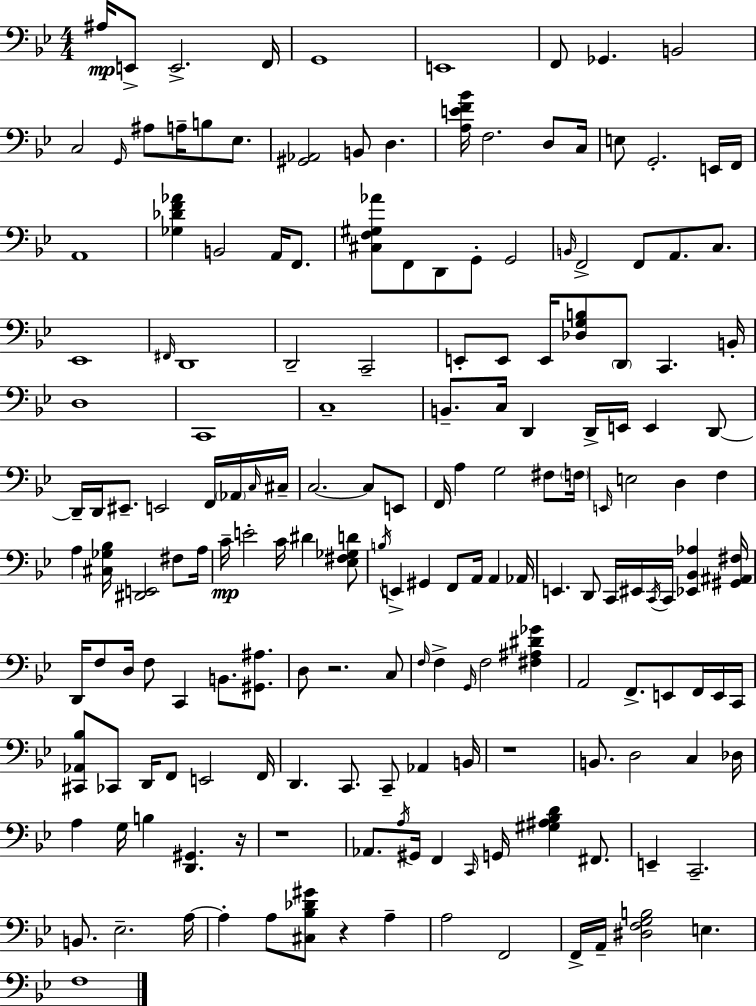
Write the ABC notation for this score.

X:1
T:
M:4/4
L:1/8
K:Bb clef=bass
!mp!^A,/2 !accent!=E,, !accent!=E,,6 F,,/2 | G,,8 | =E,,8 | F,, _G,,3 =B,,4 |
C,4 {G,,/2} ^A, !tenuto!=A,/2 =B, E,3/2 | [^G,,_A,,]4 =B,, D,3 | [A,=EFB]/2 F,6 D, C,/2 | =E, .G,,6 =E,,/2 F,,/2 |
A,,8 | [_G,_DF_A]2 =B,,4 =A,,/2 F,,3/2 | [^C,F,^G,_A] F,, D,, .=G,, =G,,4 | {=B,,/2} !accent!F,,4 F,, A,,3/2 C,3/2 |
E,,8 | {^F,,/2} D,,8 | !tenuto!D,,4 !tenuto!C,,4 | .=E,, =E,, =E,,/2 [_D,G,=B,] =D,, C,,3 .=B,,/2 |
D,8 | C,,8 | !tenuto!C,8 | !tenuto!=B,,3/2 C,/2 D,,2 !accent!D,,/2 =E,,/2 =E,,2 D,,- |
!tenuto!D,,/2 D,,/2 !tenuto!^E,,3/2 =E,,4 F,,/2 _A,,/2 {C,/2} !tenuto!^C,/2 | C,6- C, =E,, | F,,/2 A,2 G,4 ^F, =F,/2 | {=E,,/2} =E,4 D,2 F,2 |
A,2 [^C,_G,B,]/2 [^D,,=E,,]4 ^F, A,/2 | !mp!!tenuto!C/2 .=E4 C/2 ^D2 [_E,^F,_G,=D] | {/=B,/2} !accent!=E,,2 ^G,,2 F,, A,,/2 A,,2 _A,,/2 | =E,,3 D,, C,,/2 ^E,,/2 {/C,,/2} C,,/2 [_E,,B,,_A,]2 [^G,,^A,,^F,]/2 |
D,,/2 F, D,/2 F, C,,2 =B,,3/2 [^G,,^A,]3/2 | D, z6 C, | {F,/2} !accent!F,2 {G,,/2} F,4 [^F,^A,^D_G]2 | A,,4 !accent!F,,3/2 =E,, F,,/2 =E,,/2 C,,/2 |
[^C,,_A,,B,] _C,, D,,/2 F,, =E,,4 F,,/2 | D,,3 C,,3/2 !tenuto!C,, _A,,2 =B,,/2 | z8 | =B,,3/2 D,4 C,2 _D,/2 |
A,2 G,/2 =B,2 [D,,^G,,]3 z/2 | z8 | _A,,3/2 {/=A,/2} ^G,,/2 F,,2 {C,,/2} =G,,/2 [^G,^A,B,D]2 ^F,,3/2 | !tenuto!=E,,2 !tenuto!C,,6 |
=B,,3/2 !tenuto!E,6 A,/2- | .A,2 A, [^C,B,_D^G] z2 !tenuto!A,2 | A,4 F,,4 | !accent!F,,/2 !tenuto!A,,/2 [^D,F,G,=B,]4 =E,3 |
F,8 |]